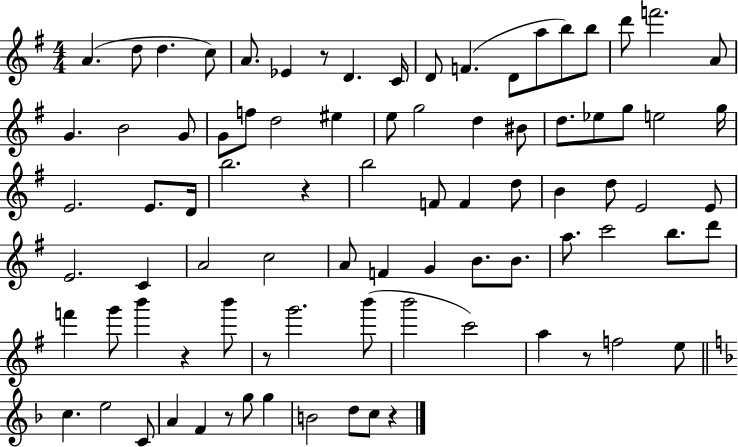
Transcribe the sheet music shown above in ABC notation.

X:1
T:
M:4/4
L:1/8
K:G
(A3 d d3 c) | A3/2 _E2 z D3 C/2 | D (=F3 D a b) b | d' =f'6 A |
G3 B4 G | G =f d4 ^e2 | e g4 d2 ^B | d3/2 _e g =e4 g/2 |
E6 E3/2 D/2 | b6 z2 | b4 =F =F2 d | B2 d E4 E |
E6 C2 | A4 c4 | A =F2 G2 B3/2 B3/2 | a3/2 c'4 b3/2 d' |
=f'2 g' b'2 z2 b' | z g'6 (b' | b'4 c'4) | a2 z =f4 e ||
K:F
c3 e4 C | A2 F2 z g g2 | =B4 d c z2 |]